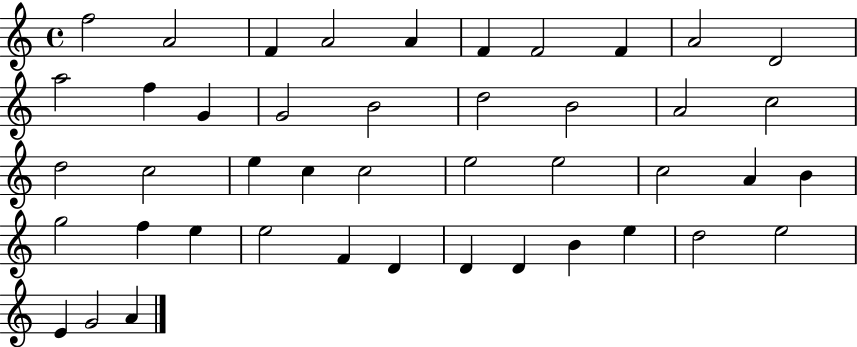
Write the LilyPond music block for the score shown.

{
  \clef treble
  \time 4/4
  \defaultTimeSignature
  \key c \major
  f''2 a'2 | f'4 a'2 a'4 | f'4 f'2 f'4 | a'2 d'2 | \break a''2 f''4 g'4 | g'2 b'2 | d''2 b'2 | a'2 c''2 | \break d''2 c''2 | e''4 c''4 c''2 | e''2 e''2 | c''2 a'4 b'4 | \break g''2 f''4 e''4 | e''2 f'4 d'4 | d'4 d'4 b'4 e''4 | d''2 e''2 | \break e'4 g'2 a'4 | \bar "|."
}